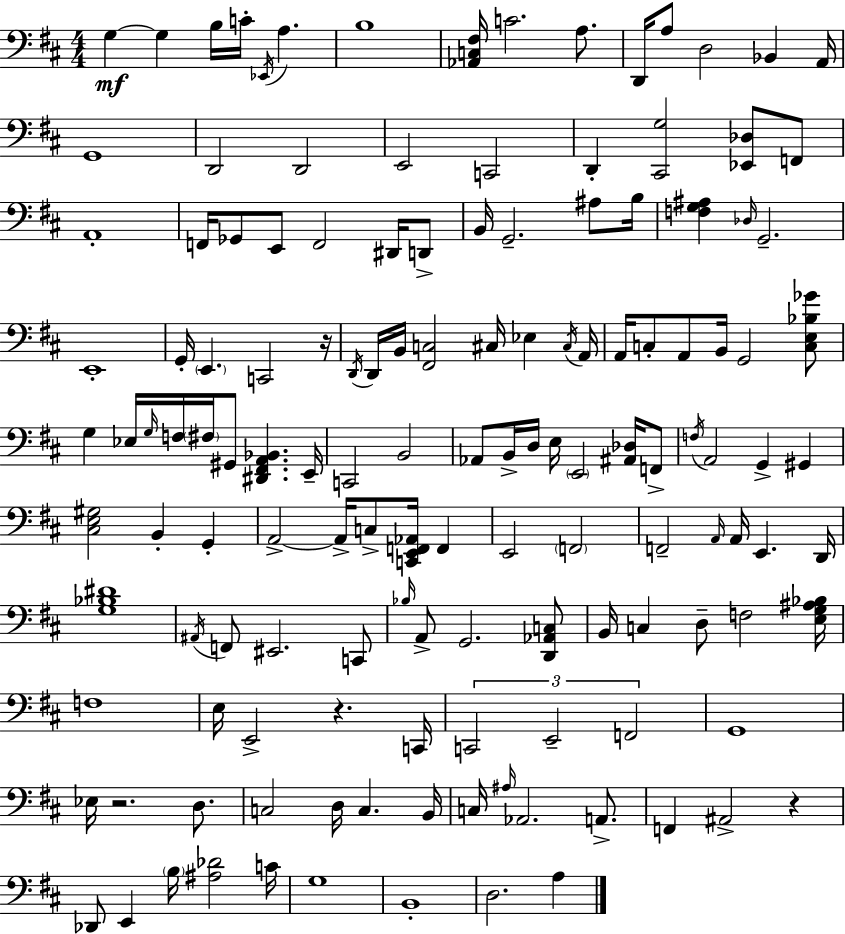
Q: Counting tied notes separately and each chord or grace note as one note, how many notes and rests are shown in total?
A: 139